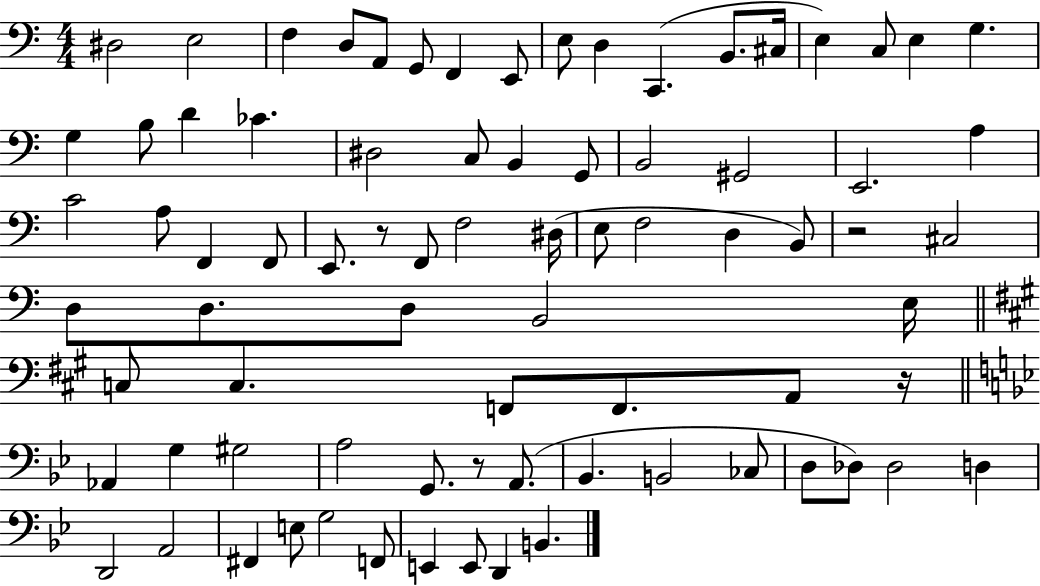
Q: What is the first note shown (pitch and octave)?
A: D#3